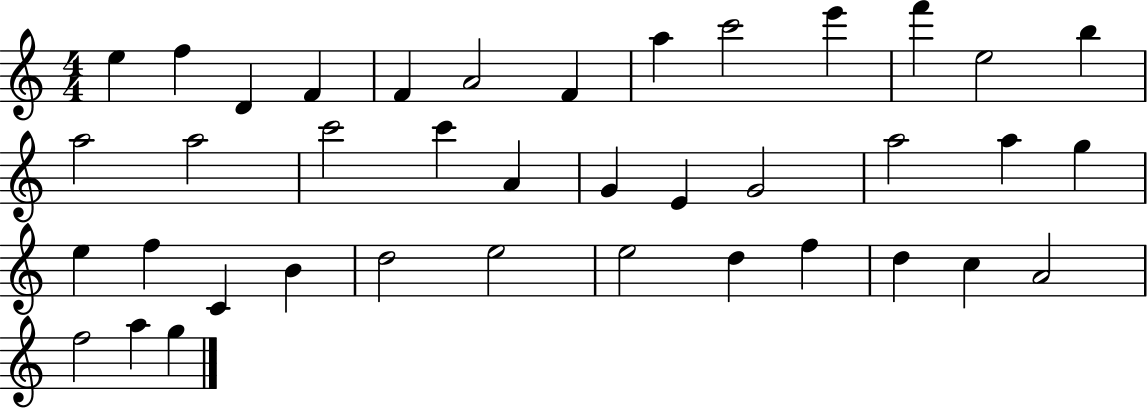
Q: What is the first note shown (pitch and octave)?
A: E5